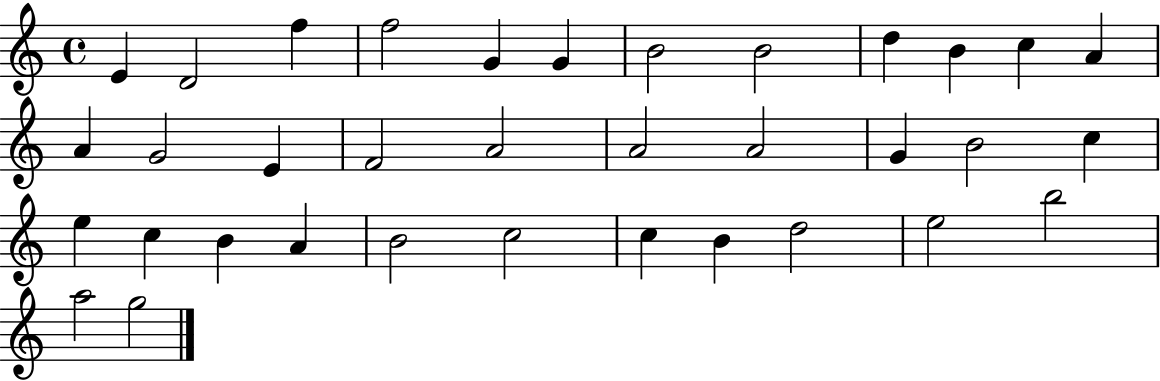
{
  \clef treble
  \time 4/4
  \defaultTimeSignature
  \key c \major
  e'4 d'2 f''4 | f''2 g'4 g'4 | b'2 b'2 | d''4 b'4 c''4 a'4 | \break a'4 g'2 e'4 | f'2 a'2 | a'2 a'2 | g'4 b'2 c''4 | \break e''4 c''4 b'4 a'4 | b'2 c''2 | c''4 b'4 d''2 | e''2 b''2 | \break a''2 g''2 | \bar "|."
}